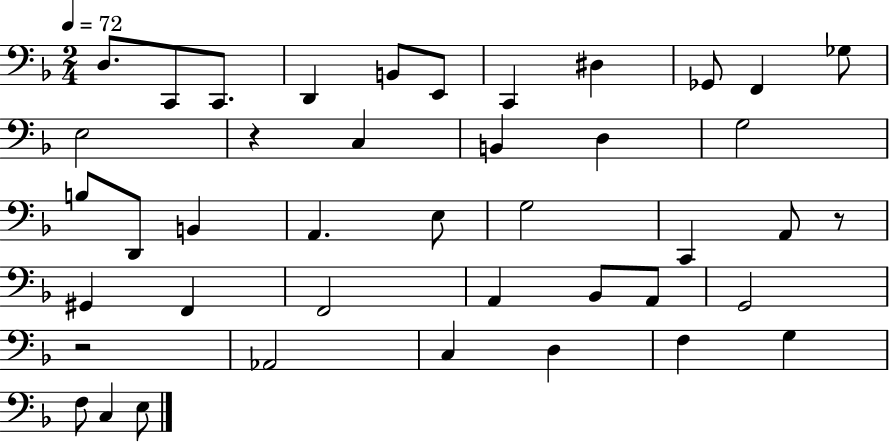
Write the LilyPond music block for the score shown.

{
  \clef bass
  \numericTimeSignature
  \time 2/4
  \key f \major
  \tempo 4 = 72
  d8. c,8 c,8. | d,4 b,8 e,8 | c,4 dis4 | ges,8 f,4 ges8 | \break e2 | r4 c4 | b,4 d4 | g2 | \break b8 d,8 b,4 | a,4. e8 | g2 | c,4 a,8 r8 | \break gis,4 f,4 | f,2 | a,4 bes,8 a,8 | g,2 | \break r2 | aes,2 | c4 d4 | f4 g4 | \break f8 c4 e8 | \bar "|."
}